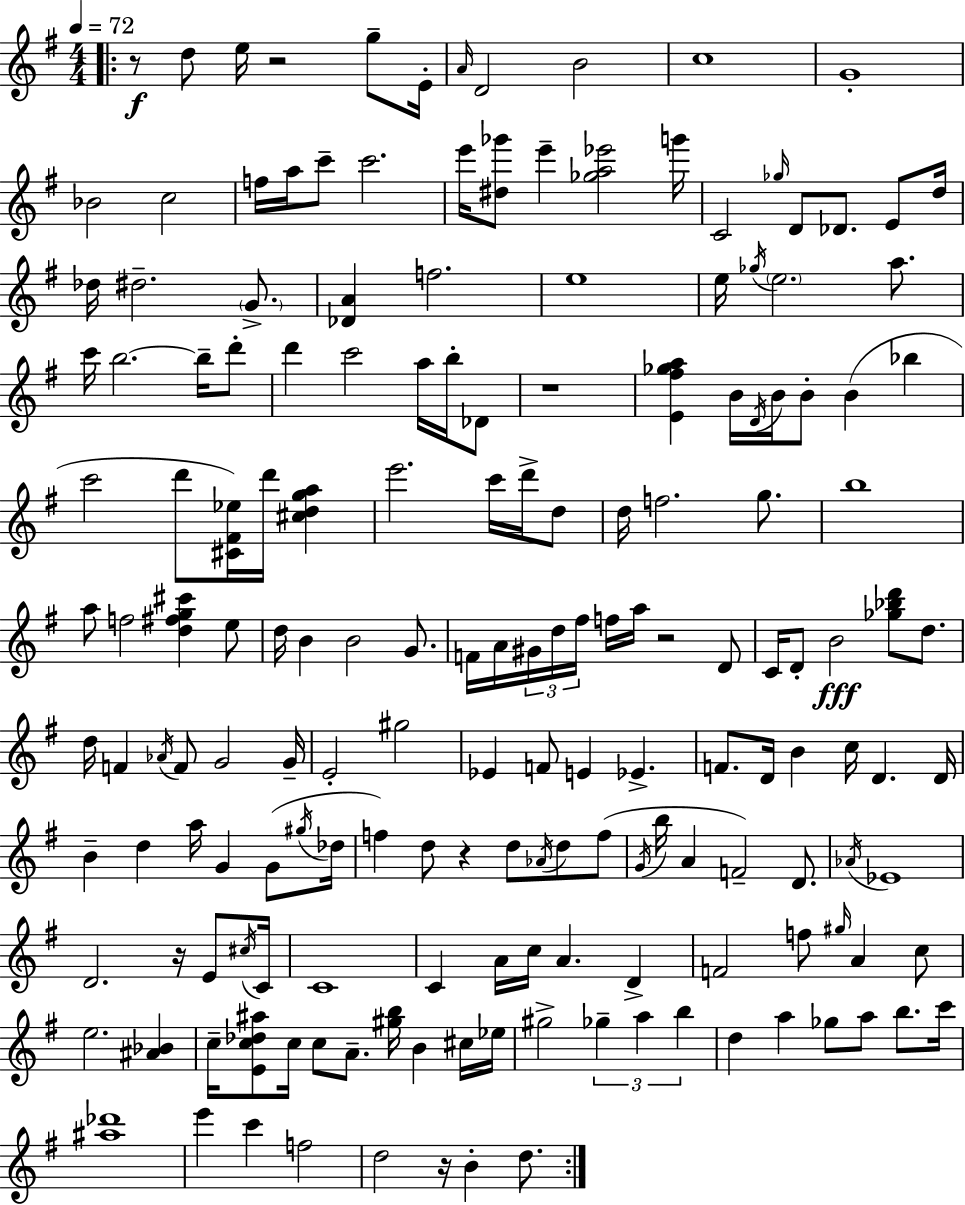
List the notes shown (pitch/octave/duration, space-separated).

R/e D5/e E5/s R/h G5/e E4/s {A4/s} D4/h B4/h C5/w G4/w Bb4/h C5/h F5/s A5/s C6/e C6/h. E6/s [D#5,Gb6]/e E6/q [Gb5,A5,Eb6]/h G6/s C4/h {Gb5/s} D4/e Db4/e. E4/e D5/s Db5/s D#5/h. G4/e. [Db4,A4]/q F5/h. E5/w E5/s {Gb5/s} E5/h. A5/e. C6/s B5/h. B5/s D6/e D6/q C6/h A5/s B5/s Db4/e R/w [E4,F#5,Gb5,A5]/q B4/s {D4/s} B4/s B4/e B4/q Bb5/q C6/h D6/e [C#4,F#4,Eb5]/s D6/s [C#5,D5,G5,A5]/q E6/h. C6/s D6/s D5/e D5/s F5/h. G5/e. B5/w A5/e F5/h [D5,F#5,G5,C#6]/q E5/e D5/s B4/q B4/h G4/e. F4/s A4/s 3(G#4/s D5/s F#5/s) F5/s A5/s R/h D4/e C4/s D4/e B4/h [Gb5,Bb5,D6]/e D5/e. D5/s F4/q {Ab4/s} F4/e G4/h G4/s E4/h G#5/h Eb4/q F4/e E4/q Eb4/q. F4/e. D4/s B4/q C5/s D4/q. D4/s B4/q D5/q A5/s G4/q G4/e {G#5/s} Db5/s F5/q D5/e R/q D5/e {Ab4/s} D5/e F5/e {G4/s} B5/s A4/q F4/h D4/e. {Ab4/s} Eb4/w D4/h. R/s E4/e {C#5/s} C4/s C4/w C4/q A4/s C5/s A4/q. D4/q F4/h F5/e {G#5/s} A4/q C5/e E5/h. [A#4,Bb4]/q C5/s [E4,C5,Db5,A#5]/e C5/s C5/e A4/e. [G#5,B5]/s B4/q C#5/s Eb5/s G#5/h 3(Gb5/q A5/q B5/q) D5/q A5/q Gb5/e A5/e B5/e. C6/s [A#5,Db6]/w E6/q C6/q F5/h D5/h R/s B4/q D5/e.